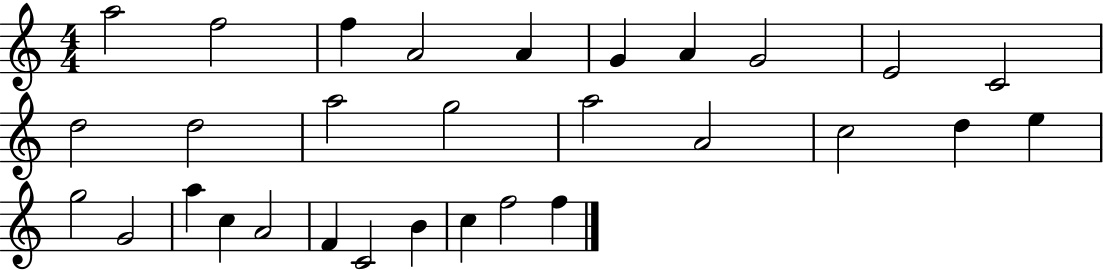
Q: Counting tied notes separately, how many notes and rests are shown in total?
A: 30